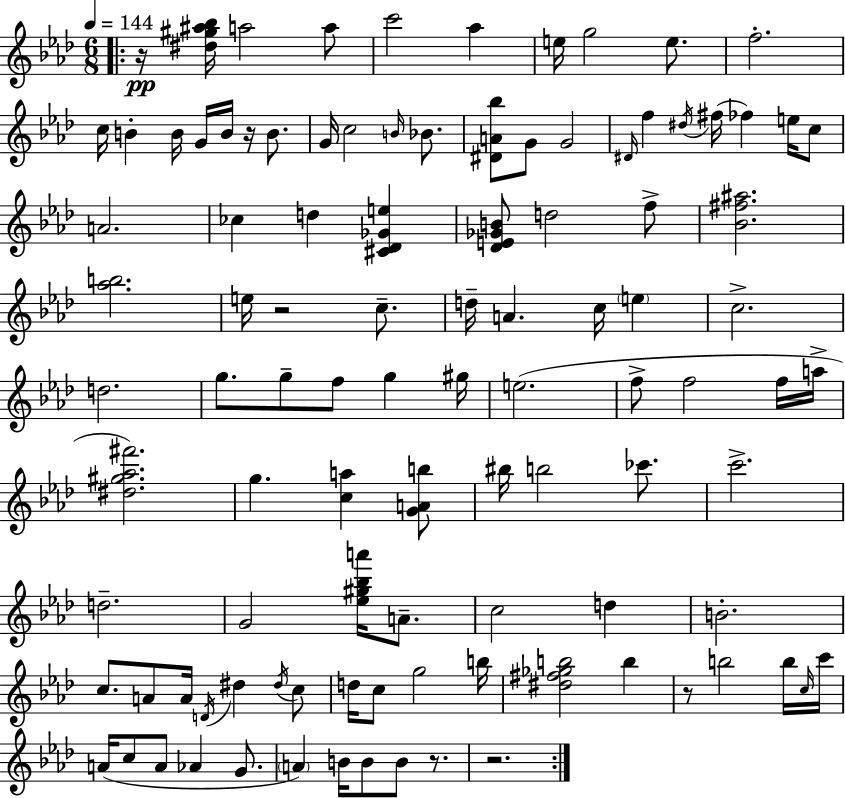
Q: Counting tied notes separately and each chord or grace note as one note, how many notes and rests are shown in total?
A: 103